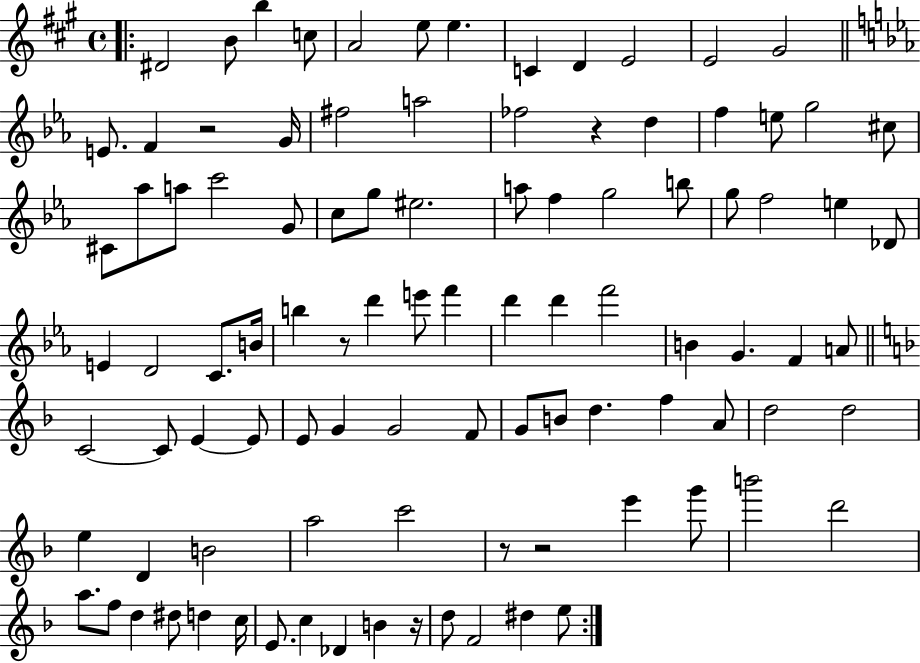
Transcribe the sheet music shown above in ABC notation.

X:1
T:
M:C
L:1/8
K:A
|: ^D4 B b2 =c | A4 e e3 | =C2 D2 E4 | E4 G4 ||
K:Eb
=E3/2 F2 z4 G/2 | ^f4 =a4 | _f4 z2 d2 | f2 =e g4 ^c |
^C a =a =c'4 G | c g ^e6 | =a f2 g4 =b | g f4 =e2 _D |
=E2 D4 C3/2 =B/2 | =b2 z d'2 =e' f'2 | d'2 d'2 f'4 | =B2 G3 F2 =A ||
K:F
C4- C E2- E | E G2 G4 F | G =B d3 f2 A | d4 d4 |
e2 D2 =B4 | a4 c'4 | z z4 e'2 g' | =b'4 d'4 |
a3/2 f d2 ^d =d2 c/2 | E3/2 c2 _D2 =B2 z/2 | d F4 ^d2 e :|